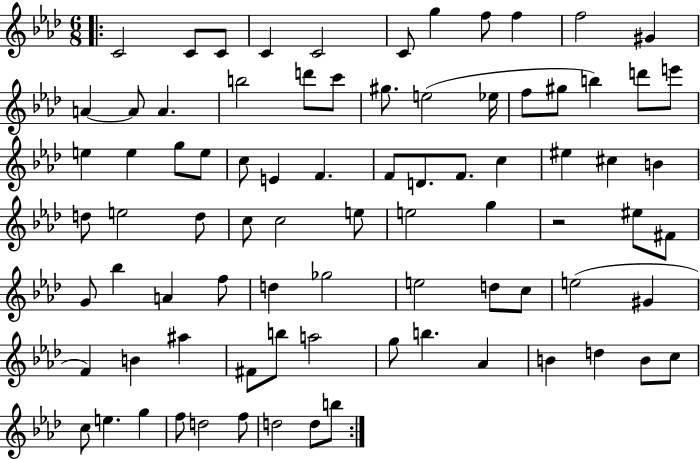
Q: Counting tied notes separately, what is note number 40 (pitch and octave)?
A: D5